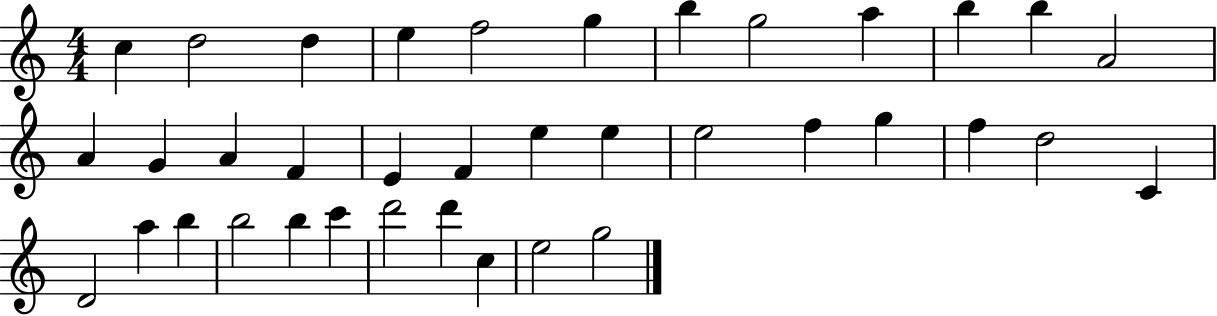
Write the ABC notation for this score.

X:1
T:
M:4/4
L:1/8
K:C
c2 d4 d2 | e2 f4 g2 | b2 g4 a2 | b2 b2 A4 |
A2 G2 A2 F2 | E2 F2 e2 e2 | e4 f2 g2 | f2 d4 C2 |
D4 a2 b2 | b4 b2 c'2 | d'4 d'2 c2 | e4 g4 |]